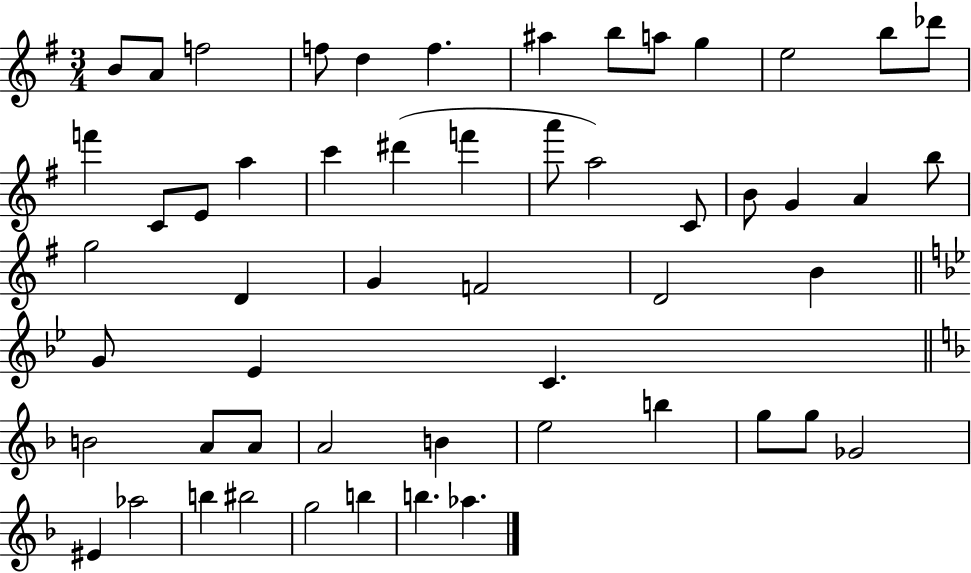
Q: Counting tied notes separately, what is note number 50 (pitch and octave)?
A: B#5